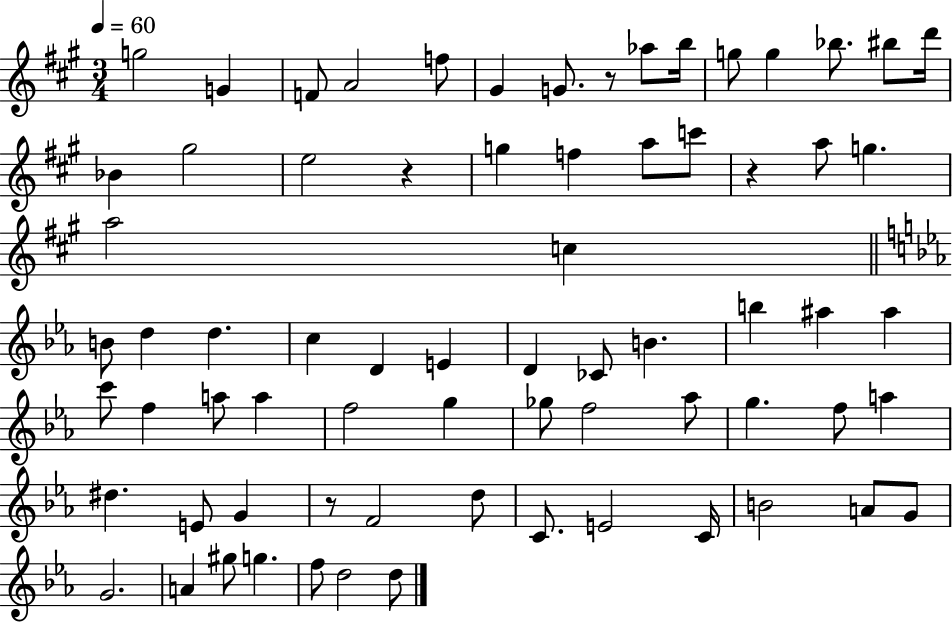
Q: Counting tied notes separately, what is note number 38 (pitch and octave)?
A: C6